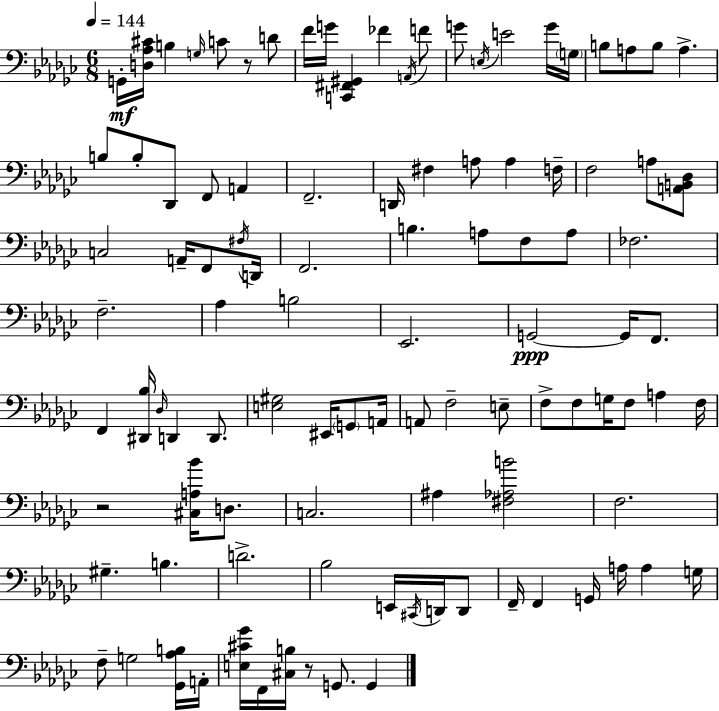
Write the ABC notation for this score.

X:1
T:
M:6/8
L:1/8
Q:1/4=144
K:Ebm clef=bass
!mf!.=G,,/2 [=D,A,^C]/2 =B,2 {=G,/2} =C z =D | F/2 =G/2 [=C,,^F,,^G,,]2 _F2 {/=A,,/2} =F | =G {/=E,/2} =E4 =G/2 =G,/2 | =B, =A, =B, !accent!=A,3 |
=B, .=B, D,, F,, =A,,2 | !tenuto!F,,6 | =D,,/2 ^F,2 =A, =A,2 !tenuto!=F,/2 | F,4 =A, [=A,,=B,,D,] |
=C,4 !tenuto!=A,,/2 F,, {/^F,/2} =D,,/2 | F,,6 | =B,3 =A, F, =A, | _F,6 |
!tenuto!F,6 | A,2 =B,4 | E,,6 | !ppp!=G,,4- =G,,/2 F,,3/2 |
F,,2 [^D,,B,]/2 {_D,/2} =D,,2 =D,,3/2 | [=E,^G,]4 ^E,,/2 =G,, =A,,/2 | =A,, !tenuto!F,4 !tenuto!=E, | !accent!F, F, =G,/2 F, =A,2 F,/2 |
z4 [^C,=A,B]/2 =D,3/2 | =C,6 | ^A,2 [^F,_A,=B]4 | F,6 |
!tenuto!^G,3 =B,3 | !accent!=D6 | B,4 =E,,/2 {/^C,,/2} =D,,/2 =D,, | !tenuto!F,,/2 F,,2 =G,,/2 =A,/2 =A,2 =G,/2 |
!tenuto!F, =G,4 [_G,,A,=B,]/2 .=A,,/2 | [=E,^CG]/2 F,,/2 [^C,=B,]/2 z =G,,3/2 =G,,2 |]